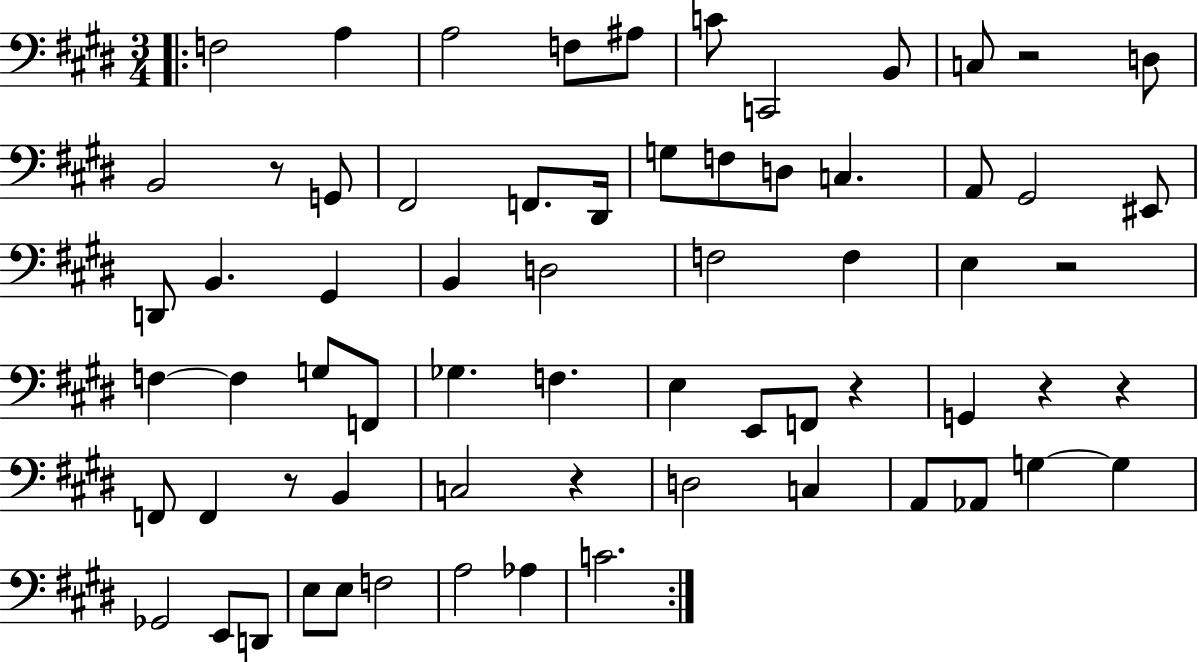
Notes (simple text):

F3/h A3/q A3/h F3/e A#3/e C4/e C2/h B2/e C3/e R/h D3/e B2/h R/e G2/e F#2/h F2/e. D#2/s G3/e F3/e D3/e C3/q. A2/e G#2/h E#2/e D2/e B2/q. G#2/q B2/q D3/h F3/h F3/q E3/q R/h F3/q F3/q G3/e F2/e Gb3/q. F3/q. E3/q E2/e F2/e R/q G2/q R/q R/q F2/e F2/q R/e B2/q C3/h R/q D3/h C3/q A2/e Ab2/e G3/q G3/q Gb2/h E2/e D2/e E3/e E3/e F3/h A3/h Ab3/q C4/h.